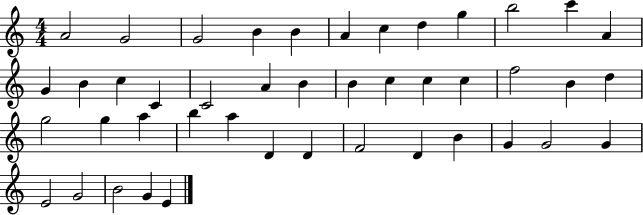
X:1
T:
M:4/4
L:1/8
K:C
A4 G4 | G4 B2 B2 | A2 c2 d2 g2 | b4 c'2 A2 |
G2 B2 c2 C2 | C4 A2 B2 | B2 c2 c2 c2 | f4 B2 d2 |
g4 g2 a2 | b2 a2 D2 D2 | F4 D2 B2 | G2 G4 G2 |
E4 G4 | B4 G2 E2 |]